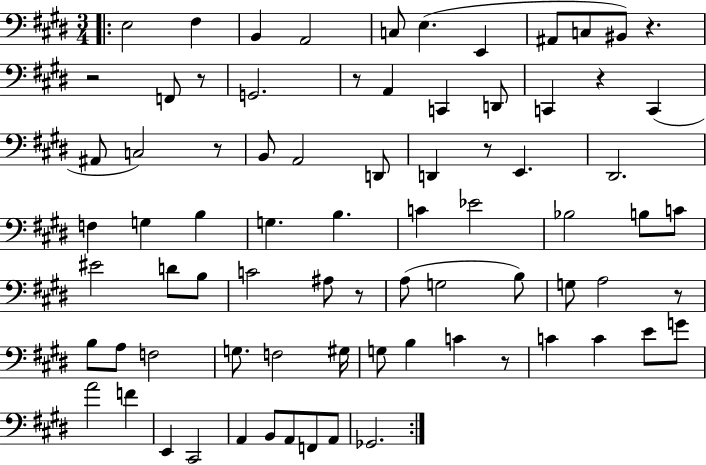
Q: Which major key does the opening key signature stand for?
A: E major